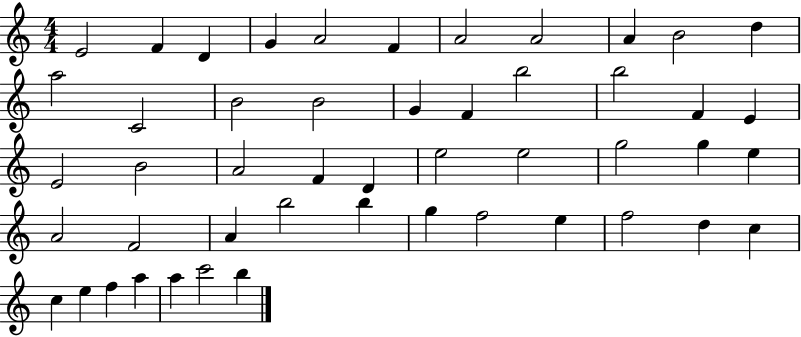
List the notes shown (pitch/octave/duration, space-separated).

E4/h F4/q D4/q G4/q A4/h F4/q A4/h A4/h A4/q B4/h D5/q A5/h C4/h B4/h B4/h G4/q F4/q B5/h B5/h F4/q E4/q E4/h B4/h A4/h F4/q D4/q E5/h E5/h G5/h G5/q E5/q A4/h F4/h A4/q B5/h B5/q G5/q F5/h E5/q F5/h D5/q C5/q C5/q E5/q F5/q A5/q A5/q C6/h B5/q